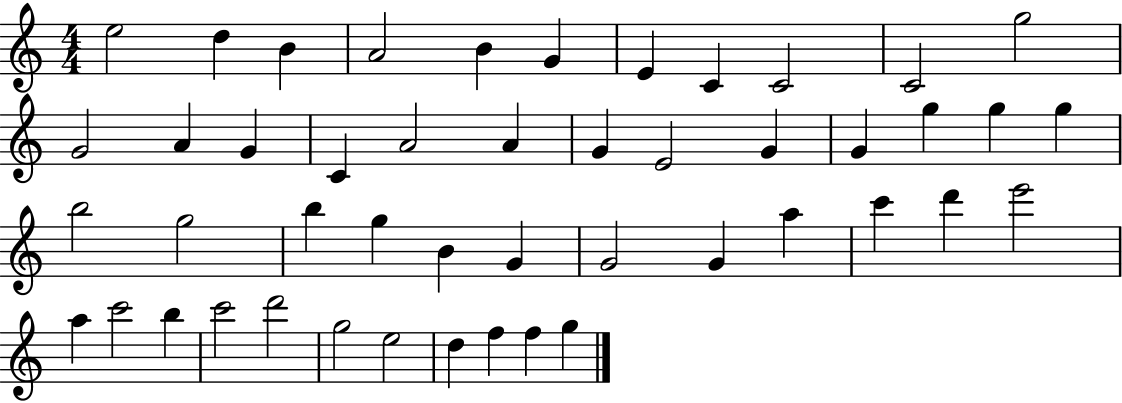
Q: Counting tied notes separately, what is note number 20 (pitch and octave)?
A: G4